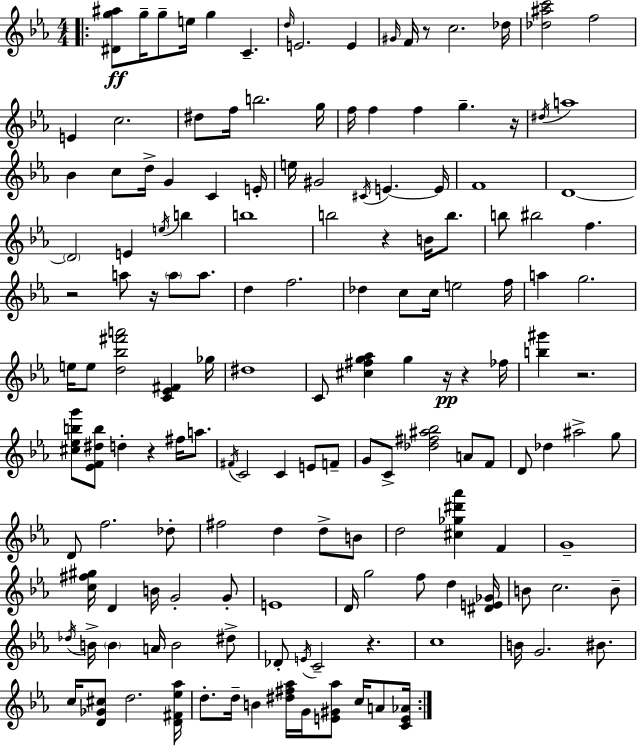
[D#4,G5,A#5]/e G5/s G5/e E5/s G5/q C4/q. {D5/s} E4/h. E4/q {G#4/s} F4/s R/e C5/h. Db5/s [Db5,A#5,C6]/h F5/h E4/q C5/h. D#5/e F5/s B5/h. G5/s F5/s F5/q F5/q G5/q. R/s {D#5/s} A5/w Bb4/q C5/e D5/s G4/q C4/q E4/s E5/s G#4/h {C#4/s} E4/q. E4/s F4/w D4/w D4/h E4/q {E5/s} B5/q B5/w B5/h R/q B4/s B5/e. B5/e B#5/h F5/q. R/h A5/e R/s A5/e A5/e. D5/q F5/h. Db5/q C5/e C5/s E5/h F5/s A5/q G5/h. E5/s E5/e [D5,Bb5,F#6,A6]/h [C4,Eb4,F#4]/q Gb5/s D#5/w C4/e [C#5,F#5,G5,Ab5]/q G5/q R/s R/q Fb5/s [B5,G#6]/q R/h. [C#5,Eb5,B5,G6]/e [Eb4,F4,D#5,B5]/e D5/q R/q F#5/s A5/e. {F#4/s} C4/h C4/q E4/e F4/e G4/e C4/e [Db5,F#5,A#5,Bb5]/h A4/e F4/e D4/e Db5/q A#5/h G5/e D4/e F5/h. Db5/e F#5/h D5/q D5/e B4/e D5/h [C#5,Gb5,D#6,Ab6]/q F4/q G4/w [C5,F#5,G#5]/s D4/q B4/s G4/h G4/e E4/w D4/s G5/h F5/e D5/q [D#4,E4,Gb4]/s B4/e C5/h. B4/e {Db5/s} B4/s B4/q A4/s B4/h D#5/e Db4/e {E4/s} C4/h R/q. C5/w B4/s G4/h. B#4/e. C5/s [D4,Gb4,C#5]/e D5/h. [D4,F#4,Eb5,Ab5]/s D5/e. D5/s B4/q [D#5,F#5,Ab5]/s G4/s [E4,G#4,Ab5]/e C5/s A4/e [C4,E4,Ab4]/s